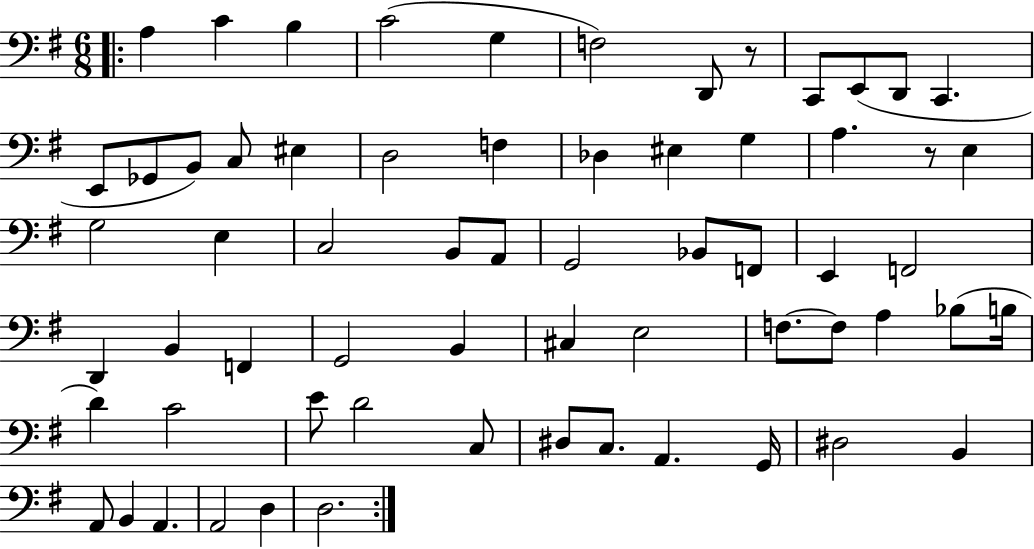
X:1
T:
M:6/8
L:1/8
K:G clef=bass
|: A,2 C2 B,2 | (C4 G,2 | =F,4) D,, z | C,, (E,, D,, C,,3 |
E,, _G,, B,,) C, ^E,2 | D,4 =F,2 | _D,2 ^E,2 G,2 | A,3 z E,2 |
G,4 E,2 | C,4 B,, A,, | G,,4 _B,, =F,, | E,,2 =F,,4 |
D,,2 B,,2 =F,,2 | G,,4 B,,2 | ^C,2 E,4 | =F,3/2- =F, A,2 (_B, =B,/2 |
D2) C4 | E D4 C, | ^D, C,3/2 A,,3 G,,/2 | ^D,4 B,,2 |
A,, B,,2 A,,3 | A,,4 D,2 | D,6 :|